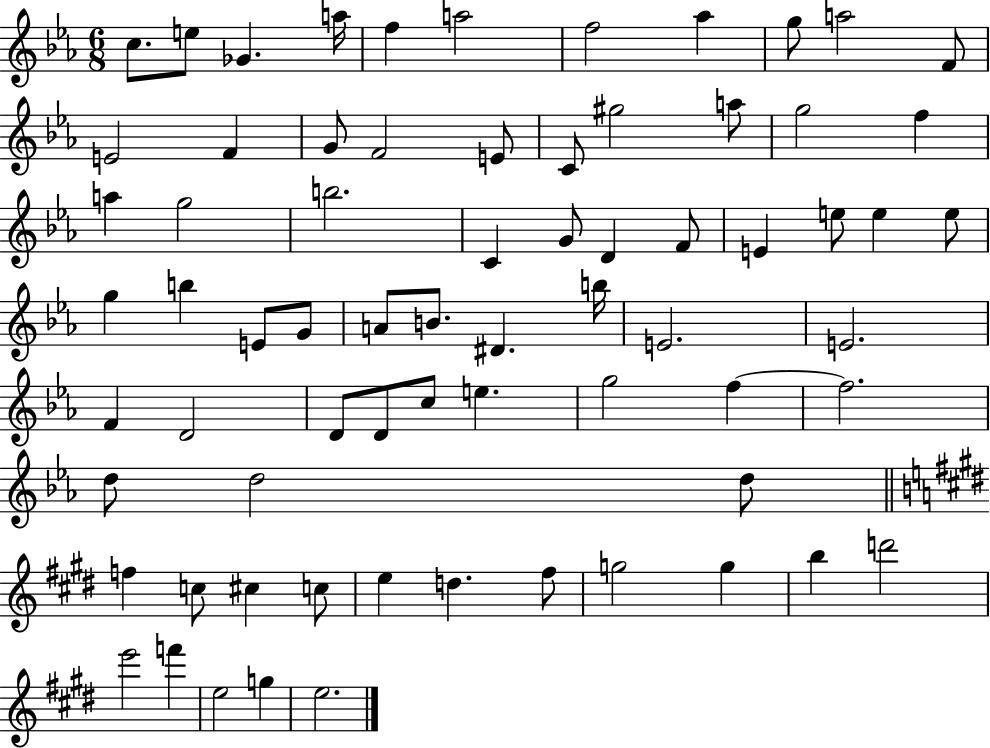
X:1
T:
M:6/8
L:1/8
K:Eb
c3/2 =e _G3 =a/2 | f2 =a4 | f4 a2 | g =a4 F |
=E4 F2 | G F4 =E | C ^g4 =a | g4 f2 |
=a2 g4 | =b6 | C2 G D2 F | =E2 =e =e2 =e |
g2 =b2 =E G | =A =B3/2 ^D3 =b/2 | =E6 | =E6 |
F2 D4 | D D c =e3 | g4 f2- | f6 |
d d4 d ||
K:E
=f2 =c ^c2 =c | e2 =d3 f | =g4 =g2 | b2 =d'4 |
e'4 =f'2 | e4 =g2 | e6 |]